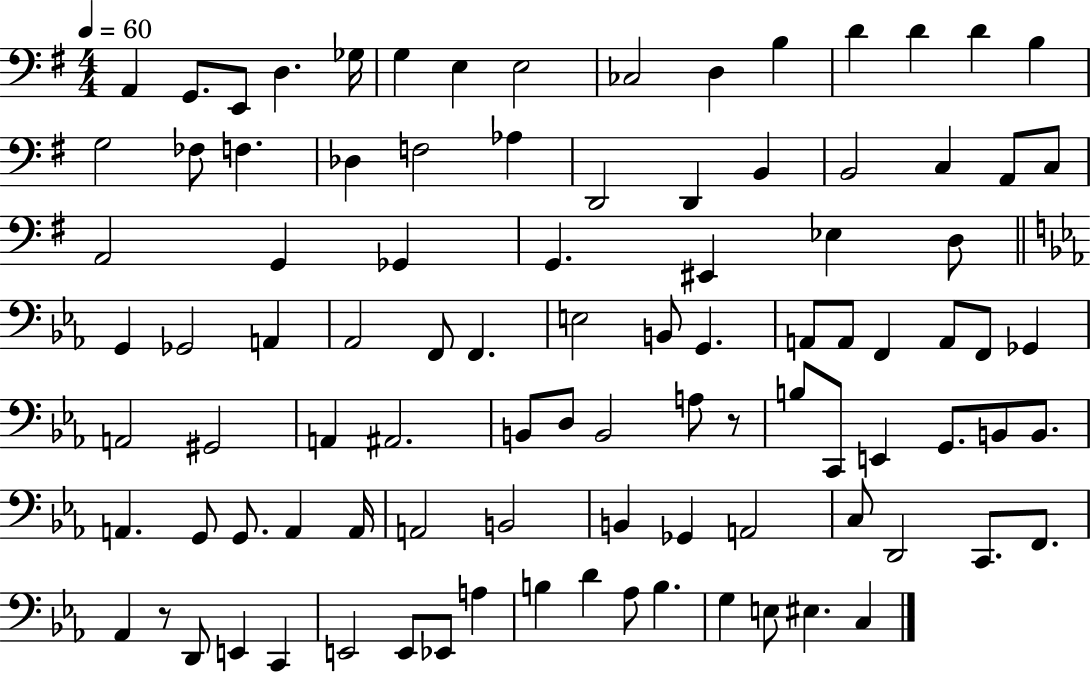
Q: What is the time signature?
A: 4/4